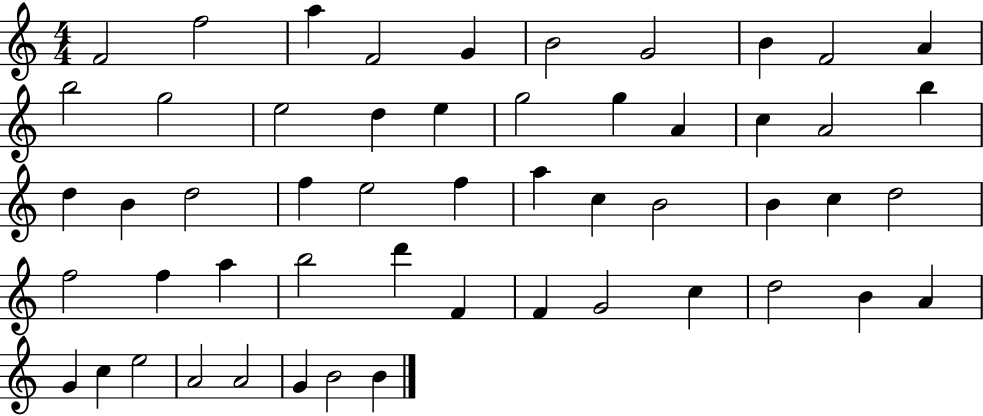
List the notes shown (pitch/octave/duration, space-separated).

F4/h F5/h A5/q F4/h G4/q B4/h G4/h B4/q F4/h A4/q B5/h G5/h E5/h D5/q E5/q G5/h G5/q A4/q C5/q A4/h B5/q D5/q B4/q D5/h F5/q E5/h F5/q A5/q C5/q B4/h B4/q C5/q D5/h F5/h F5/q A5/q B5/h D6/q F4/q F4/q G4/h C5/q D5/h B4/q A4/q G4/q C5/q E5/h A4/h A4/h G4/q B4/h B4/q